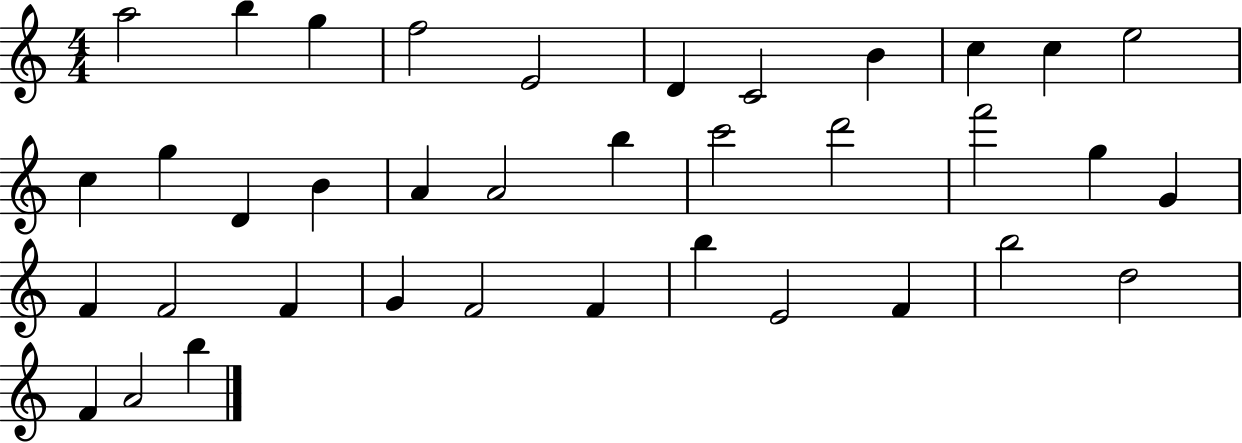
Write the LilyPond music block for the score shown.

{
  \clef treble
  \numericTimeSignature
  \time 4/4
  \key c \major
  a''2 b''4 g''4 | f''2 e'2 | d'4 c'2 b'4 | c''4 c''4 e''2 | \break c''4 g''4 d'4 b'4 | a'4 a'2 b''4 | c'''2 d'''2 | f'''2 g''4 g'4 | \break f'4 f'2 f'4 | g'4 f'2 f'4 | b''4 e'2 f'4 | b''2 d''2 | \break f'4 a'2 b''4 | \bar "|."
}